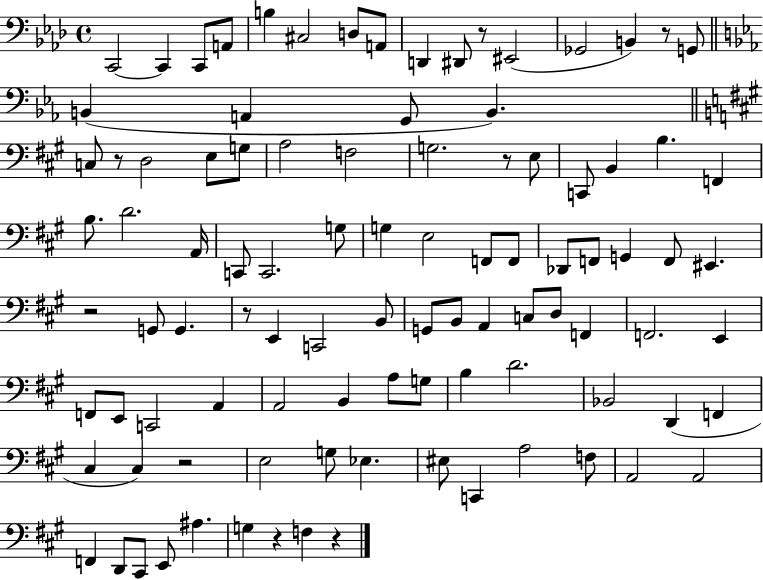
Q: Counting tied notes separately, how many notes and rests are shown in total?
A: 98